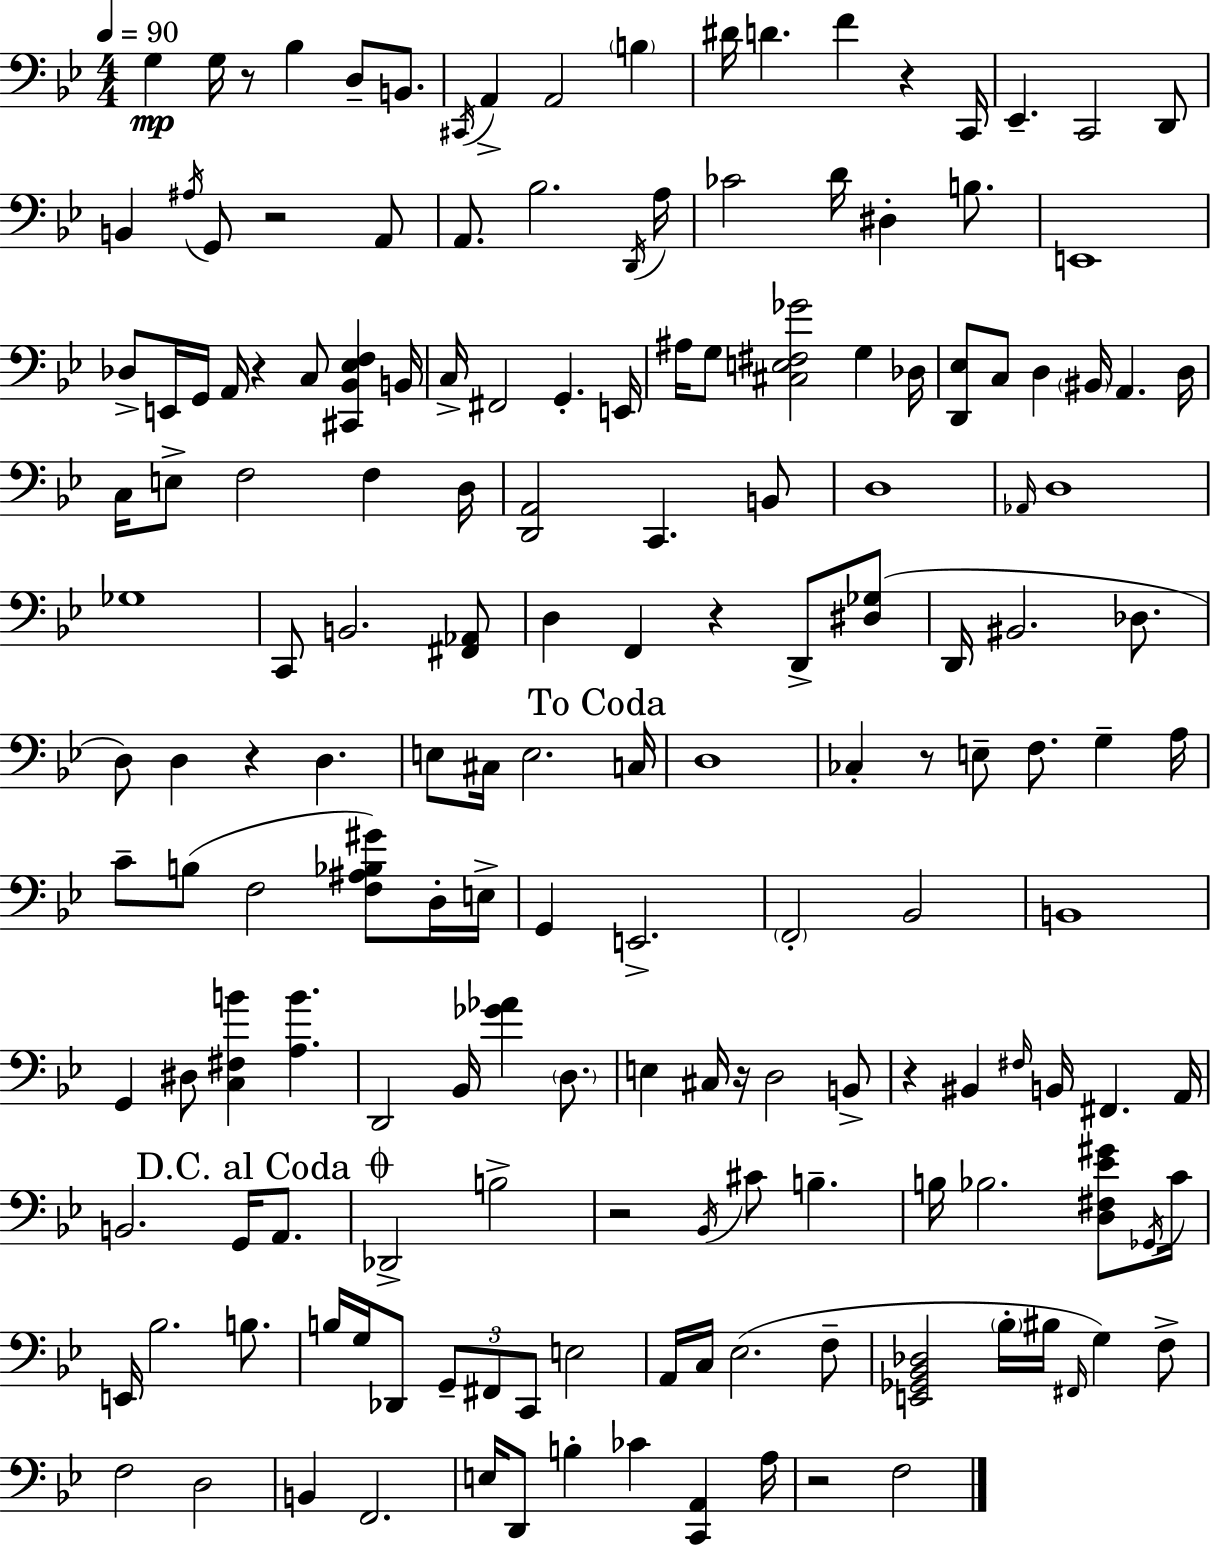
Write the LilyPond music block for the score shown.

{
  \clef bass
  \numericTimeSignature
  \time 4/4
  \key bes \major
  \tempo 4 = 90
  g4\mp g16 r8 bes4 d8-- b,8. | \acciaccatura { cis,16 } a,4-> a,2 \parenthesize b4 | dis'16 d'4. f'4 r4 c,16 | ees,4.-- c,2 d,8 | \break b,4 \acciaccatura { ais16 } g,8 r2 a,8 | a,8. bes2. \acciaccatura { d,16 } a16 | ces'2 d'16 dis4-. b8. | e,1 | \break des8-> e,16 g,16 a,16 r4 c8 <cis, bes, ees f>4 b,16 | c16-> fis,2 g,4.-. e,16 | ais16 g8 <cis e fis ges'>2 g4 des16 | <d, ees>8 c8 d4 \parenthesize bis,16 a,4. d16 | \break c16 e8-> f2 f4 d16 | <d, a,>2 c,4. b,8 | d1 | \grace { aes,16 } d1 | \break ges1 | c,8 b,2. <fis, aes,>8 | d4 f,4 r4 d,8-> <dis ges>8( | d,16 bis,2. des8. | \break d8) d4 r4 d4. | e8 cis16 e2. c16 | \once \override Score.RehearsalMark.break-visibility = #begin-of-line-invisible \once \override Score.RehearsalMark.self-alignment-X = #RIGHT \mark "To Coda" d1 | ces4-. r8 e8-- f8. g4-- a16 | \break c'8-- b8( f2 <f ais bes gis'>8) d16-. e16-> | g,4 e,2.-> | \parenthesize f,2-. bes,2 | b,1 | \break g,4 dis8 <c fis b'>4 <a b'>4. | d,2 bes,16 <ges' aes'>4 \parenthesize d8. | e4 cis16 r16 d2 b,8-> | r4 bis,4 \grace { fis16 } b,16 fis,4. a,16 | \break b,2. g,16 a,8. | \once \override Score.RehearsalMark.break-visibility = #begin-of-line-invisible \once \override Score.RehearsalMark.self-alignment-X = #RIGHT \mark "D.C. al Coda" <>^\markup { \musicglyph "scripts.coda" } des,2-> b2-> | r2 \acciaccatura { bes,16 } cis'8 b4.-- | b16 bes2. <d fis ees' gis'>8 \acciaccatura { ges,16 } c'16 | \break e,16 bes2. b8. | b16 g16 des,8 \tuplet 3/2 { g,8-- fis,8 c,8 } e2 | a,16 c16 ees2.( f8-- | <e, ges, bes, des>2 \parenthesize bes16-. bis16 \grace { fis,16 }) g4 f8-> | \break f2 d2 | b,4 f,2. | e16 d,8 b4-. ces'4 <c, a,>4 a16 | r2 f2 | \break \bar "|."
}